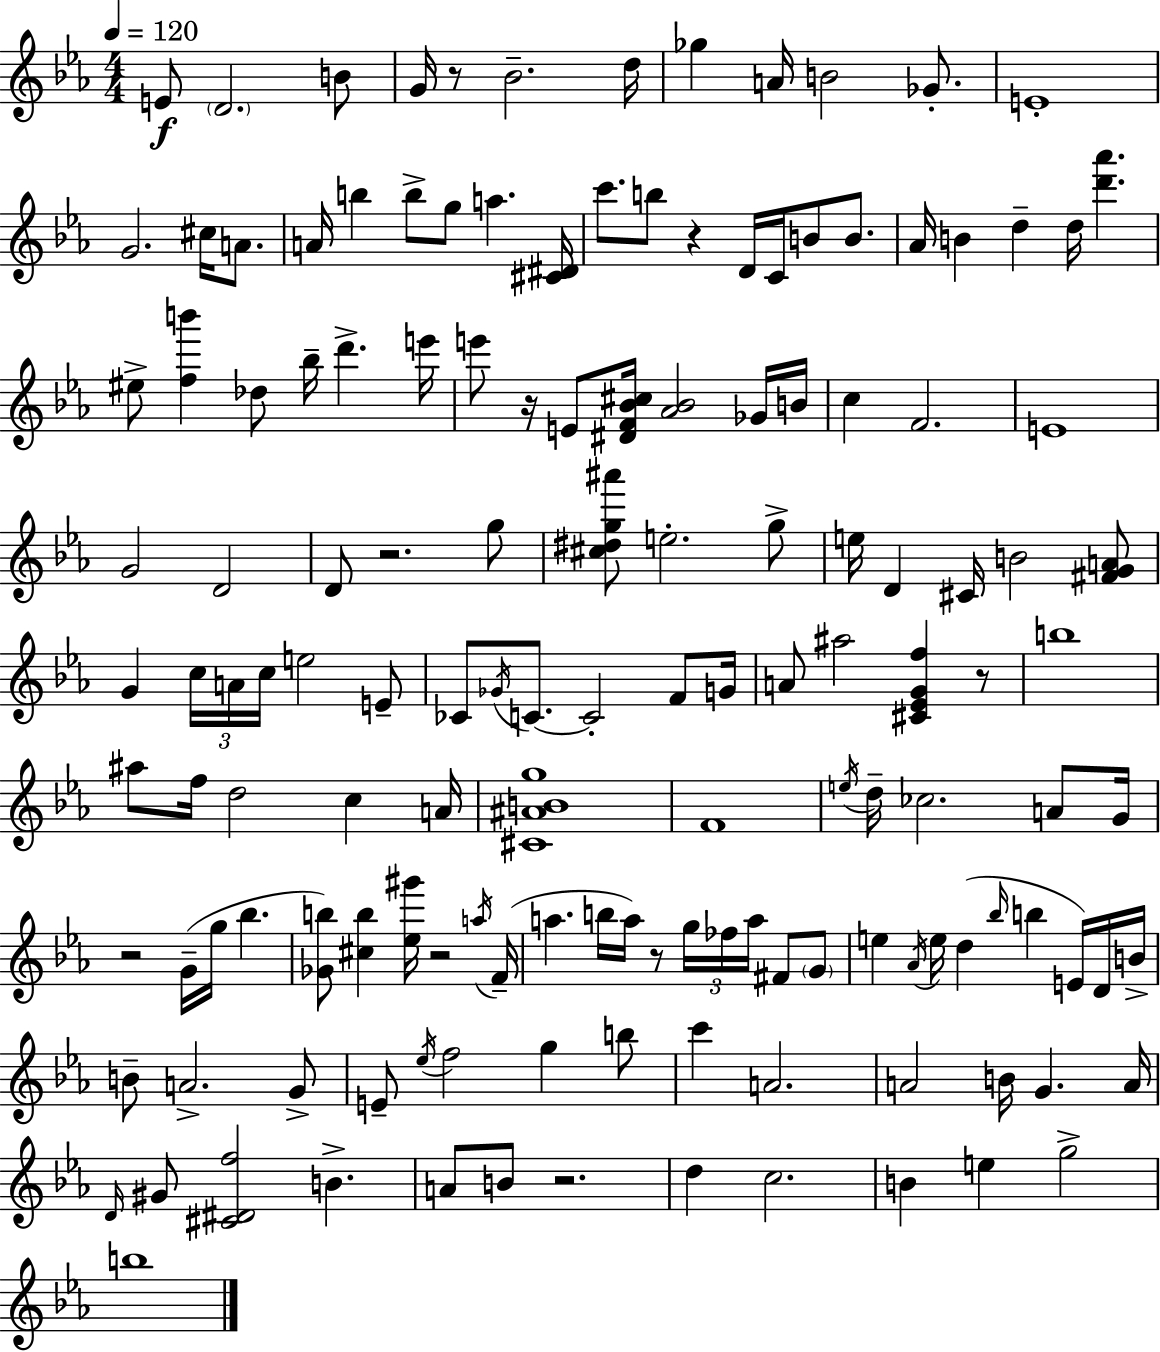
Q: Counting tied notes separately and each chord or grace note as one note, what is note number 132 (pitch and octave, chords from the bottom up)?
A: D5